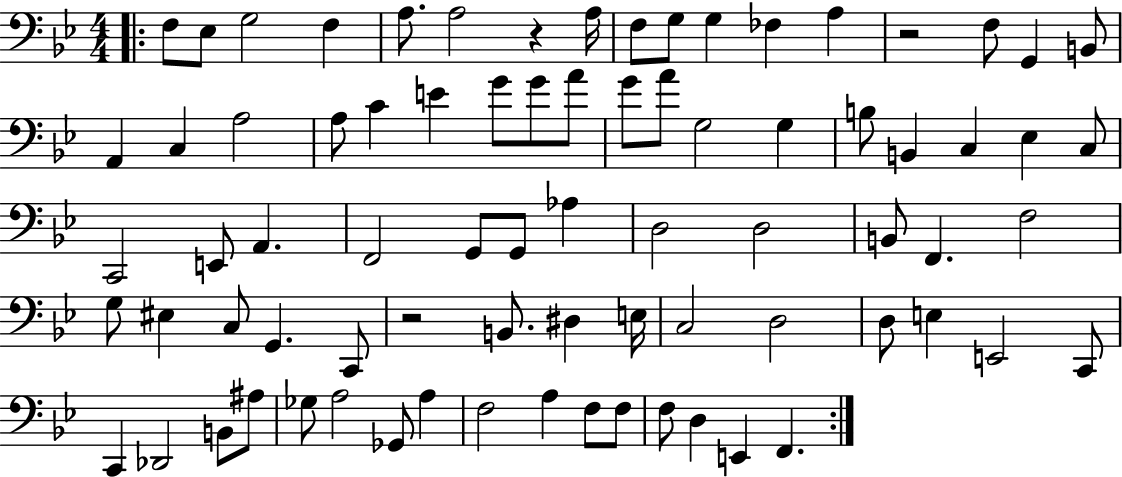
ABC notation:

X:1
T:
M:4/4
L:1/8
K:Bb clef=bass
|: F, E, G,4 F,2 | A,3/2 A,4 z2 A,/2 | F, G, G,2 _F,2 A,2 | z4 F, G,,2 =B,, |
A,,2 C,2 A,4 | A, C2 =E2 G G A | G A G,4 G,2 | =B, =B,,2 C,2 E,2 C, |
C,,4 =E,, A,,3 | F,,4 G,, G,, _A,2 | D,4 D,4 | =B,, F,,3 F,4 |
G, ^E,2 C, G,,3 C,, | z4 =B,,3/2 ^D,2 =E,/2 | C,4 D,4 | D, =E,2 =E,,4 C,, |
C,,2 _D,,4 =B,, ^A, | _G, A,4 _G,, A,2 | F,4 A,2 F, F, | F, D,2 =E,,2 F,,3 :|